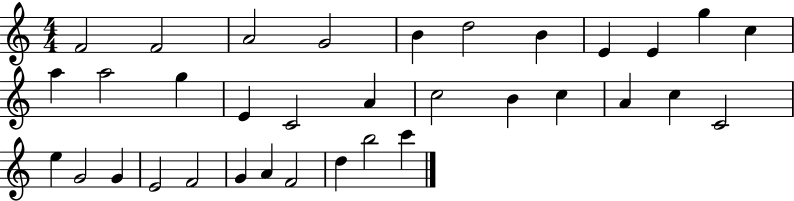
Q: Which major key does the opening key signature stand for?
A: C major